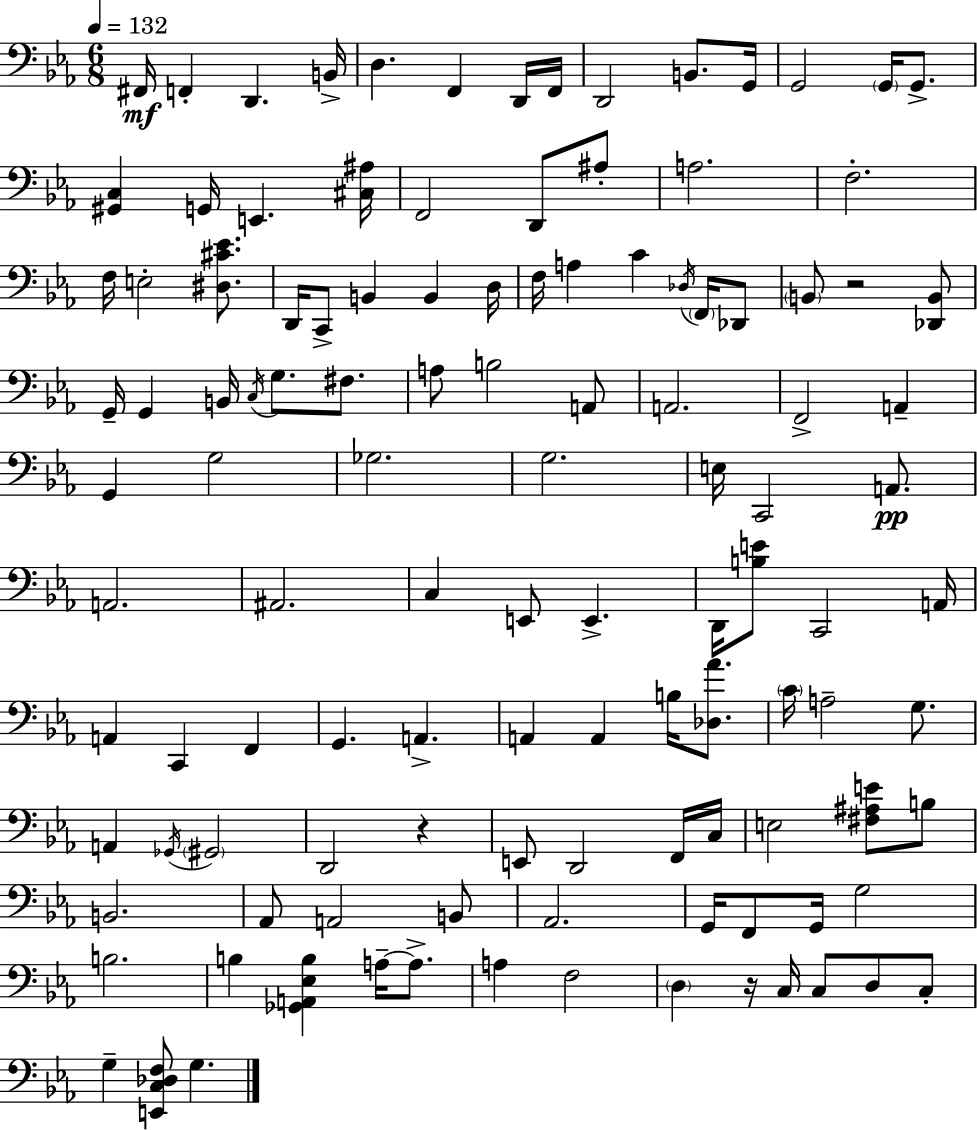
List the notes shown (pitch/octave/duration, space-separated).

F#2/s F2/q D2/q. B2/s D3/q. F2/q D2/s F2/s D2/h B2/e. G2/s G2/h G2/s G2/e. [G#2,C3]/q G2/s E2/q. [C#3,A#3]/s F2/h D2/e A#3/e A3/h. F3/h. F3/s E3/h [D#3,C#4,Eb4]/e. D2/s C2/e B2/q B2/q D3/s F3/s A3/q C4/q {Db3/s} F2/s Db2/e B2/e R/h [Db2,B2]/e G2/s G2/q B2/s {C3/s} G3/e. F#3/e. A3/e B3/h A2/e A2/h. F2/h A2/q G2/q G3/h Gb3/h. G3/h. E3/s C2/h A2/e. A2/h. A#2/h. C3/q E2/e E2/q. D2/s [B3,E4]/e C2/h A2/s A2/q C2/q F2/q G2/q. A2/q. A2/q A2/q B3/s [Db3,Ab4]/e. C4/s A3/h G3/e. A2/q {Gb2/s} G#2/h D2/h R/q E2/e D2/h F2/s C3/s E3/h [F#3,A#3,E4]/e B3/e B2/h. Ab2/e A2/h B2/e Ab2/h. G2/s F2/e G2/s G3/h B3/h. B3/q [Gb2,A2,Eb3,B3]/q A3/s A3/e. A3/q F3/h D3/q R/s C3/s C3/e D3/e C3/e G3/q [E2,C3,Db3,F3]/e G3/q.